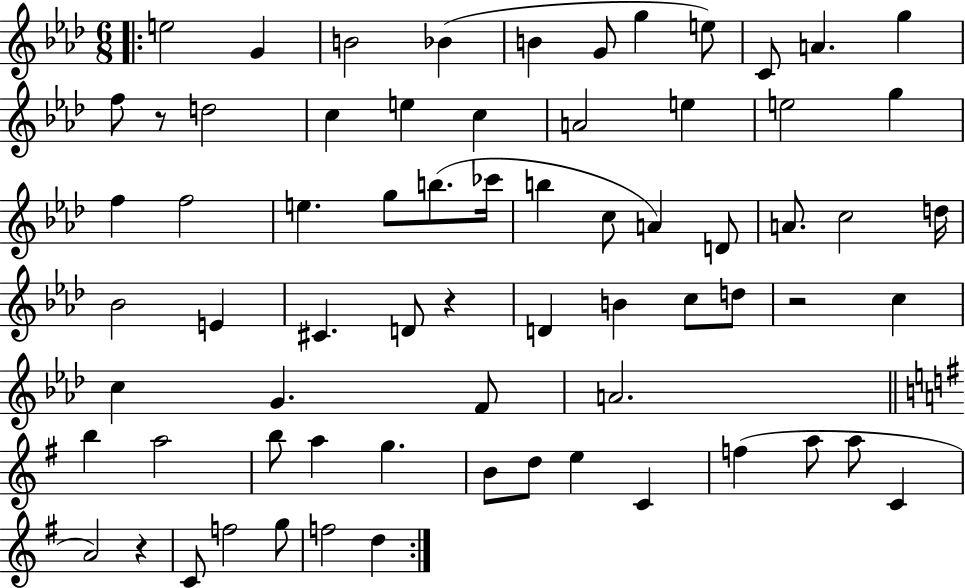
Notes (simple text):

E5/h G4/q B4/h Bb4/q B4/q G4/e G5/q E5/e C4/e A4/q. G5/q F5/e R/e D5/h C5/q E5/q C5/q A4/h E5/q E5/h G5/q F5/q F5/h E5/q. G5/e B5/e. Cb6/s B5/q C5/e A4/q D4/e A4/e. C5/h D5/s Bb4/h E4/q C#4/q. D4/e R/q D4/q B4/q C5/e D5/e R/h C5/q C5/q G4/q. F4/e A4/h. B5/q A5/h B5/e A5/q G5/q. B4/e D5/e E5/q C4/q F5/q A5/e A5/e C4/q A4/h R/q C4/e F5/h G5/e F5/h D5/q